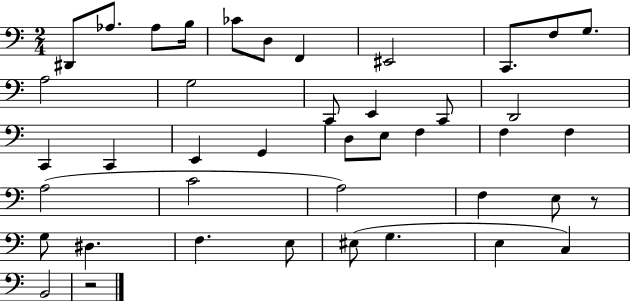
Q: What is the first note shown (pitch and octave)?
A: D#2